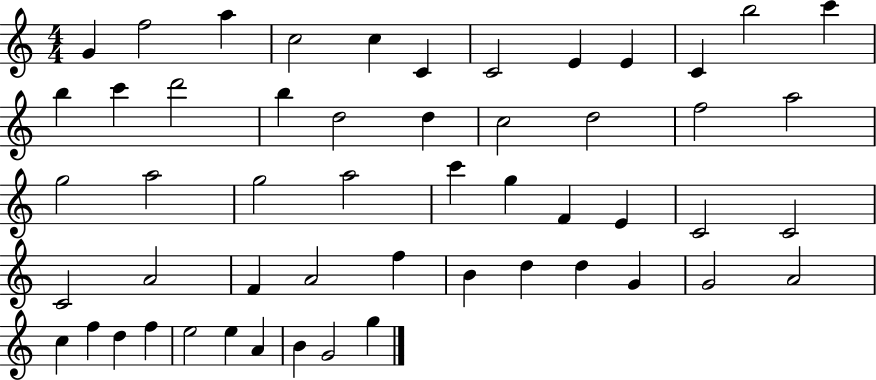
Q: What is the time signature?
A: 4/4